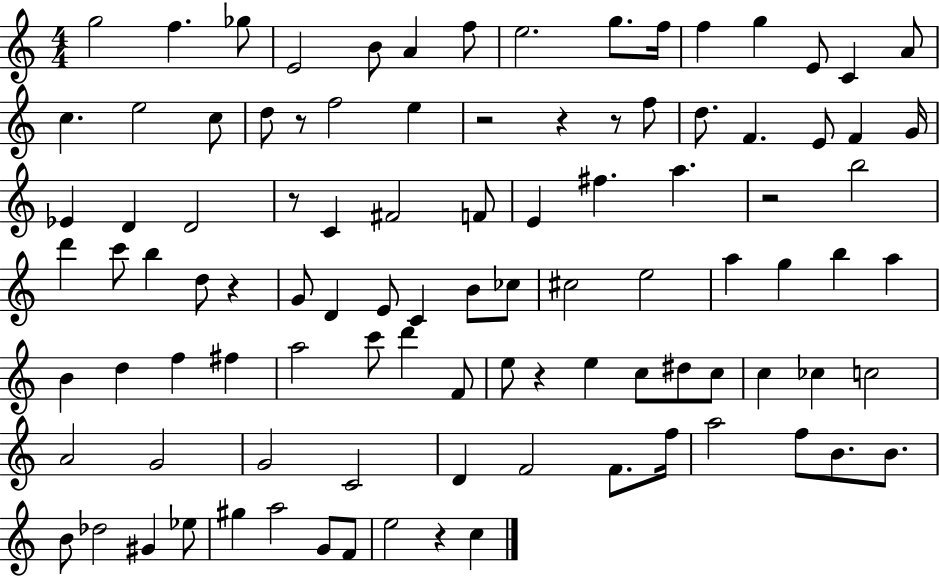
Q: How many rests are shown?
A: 9